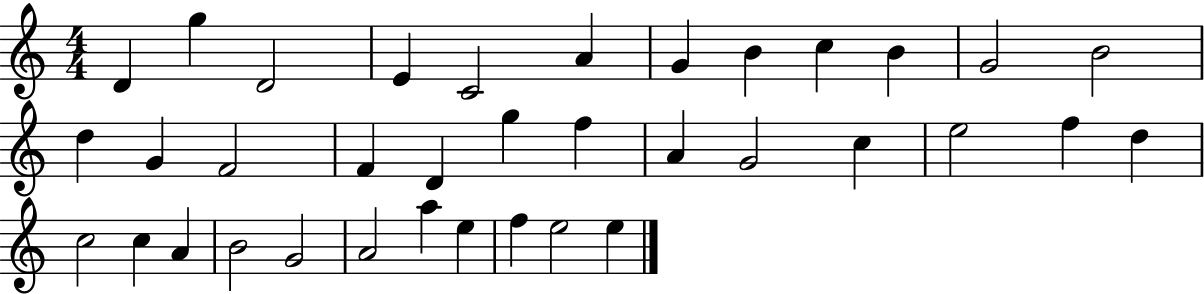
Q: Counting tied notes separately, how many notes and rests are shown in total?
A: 36